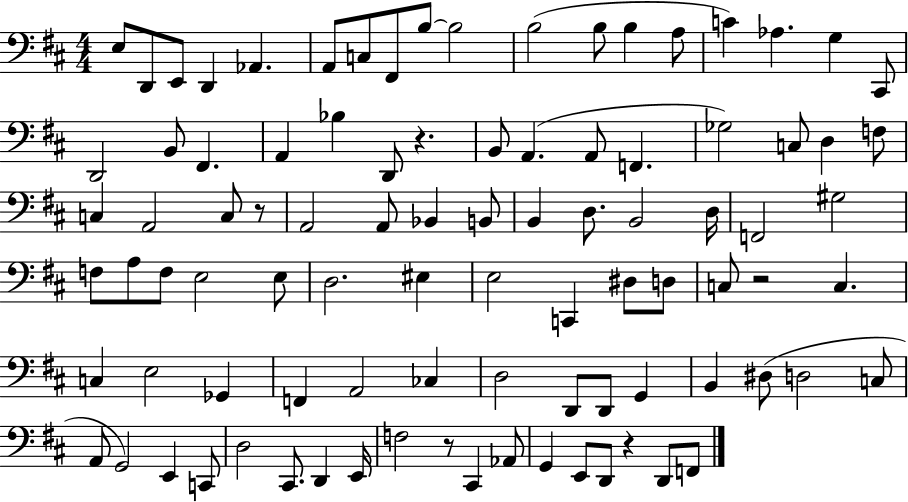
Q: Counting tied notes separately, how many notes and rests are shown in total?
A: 93